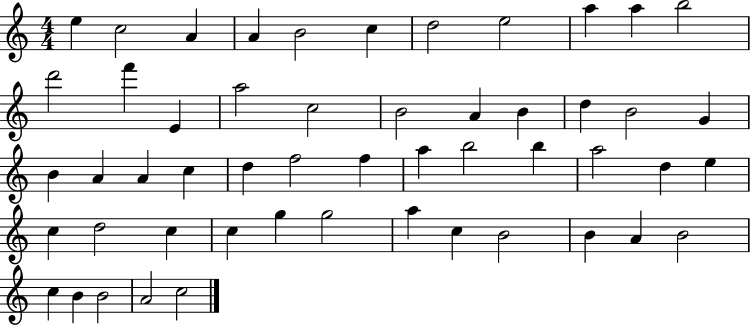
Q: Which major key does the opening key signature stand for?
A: C major